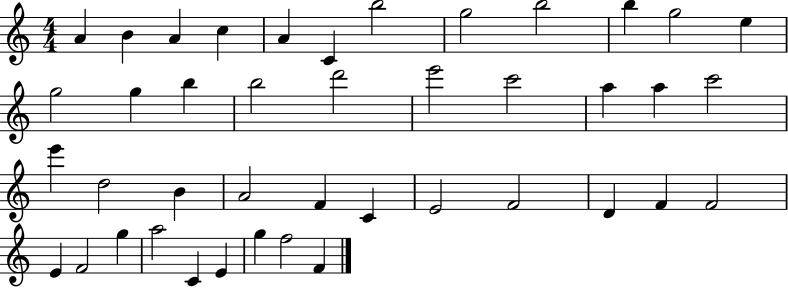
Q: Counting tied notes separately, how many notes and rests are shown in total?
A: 42